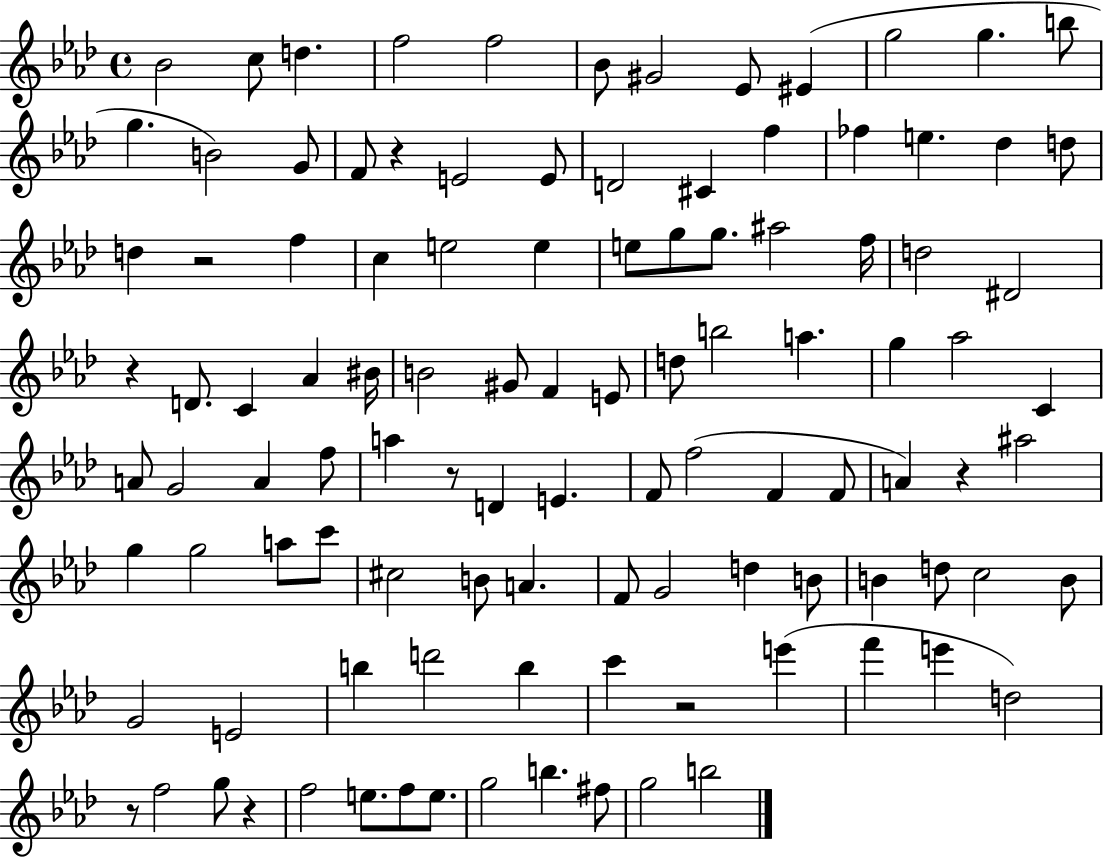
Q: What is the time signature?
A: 4/4